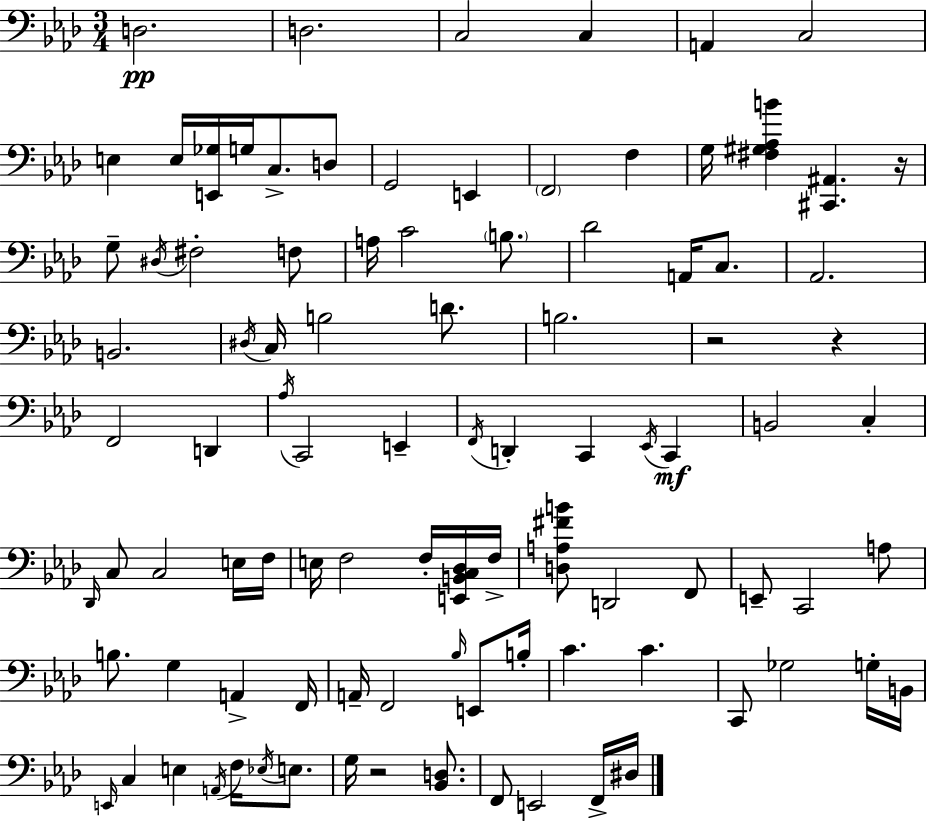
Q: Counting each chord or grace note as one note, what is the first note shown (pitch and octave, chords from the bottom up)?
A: D3